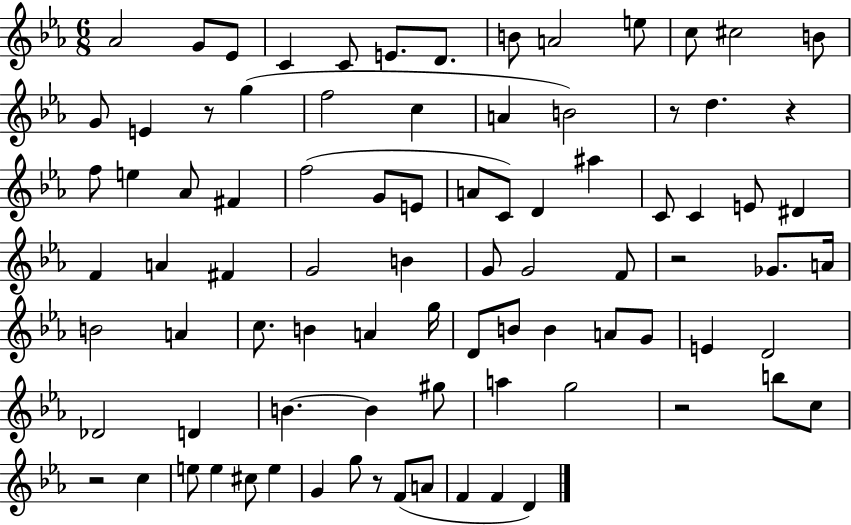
{
  \clef treble
  \numericTimeSignature
  \time 6/8
  \key ees \major
  aes'2 g'8 ees'8 | c'4 c'8 e'8. d'8. | b'8 a'2 e''8 | c''8 cis''2 b'8 | \break g'8 e'4 r8 g''4( | f''2 c''4 | a'4 b'2) | r8 d''4. r4 | \break f''8 e''4 aes'8 fis'4 | f''2( g'8 e'8 | a'8 c'8) d'4 ais''4 | c'8 c'4 e'8 dis'4 | \break f'4 a'4 fis'4 | g'2 b'4 | g'8 g'2 f'8 | r2 ges'8. a'16 | \break b'2 a'4 | c''8. b'4 a'4 g''16 | d'8 b'8 b'4 a'8 g'8 | e'4 d'2 | \break des'2 d'4 | b'4.~ b'4 gis''8 | a''4 g''2 | r2 b''8 c''8 | \break r2 c''4 | e''8 e''4 cis''8 e''4 | g'4 g''8 r8 f'8( a'8 | f'4 f'4 d'4) | \break \bar "|."
}